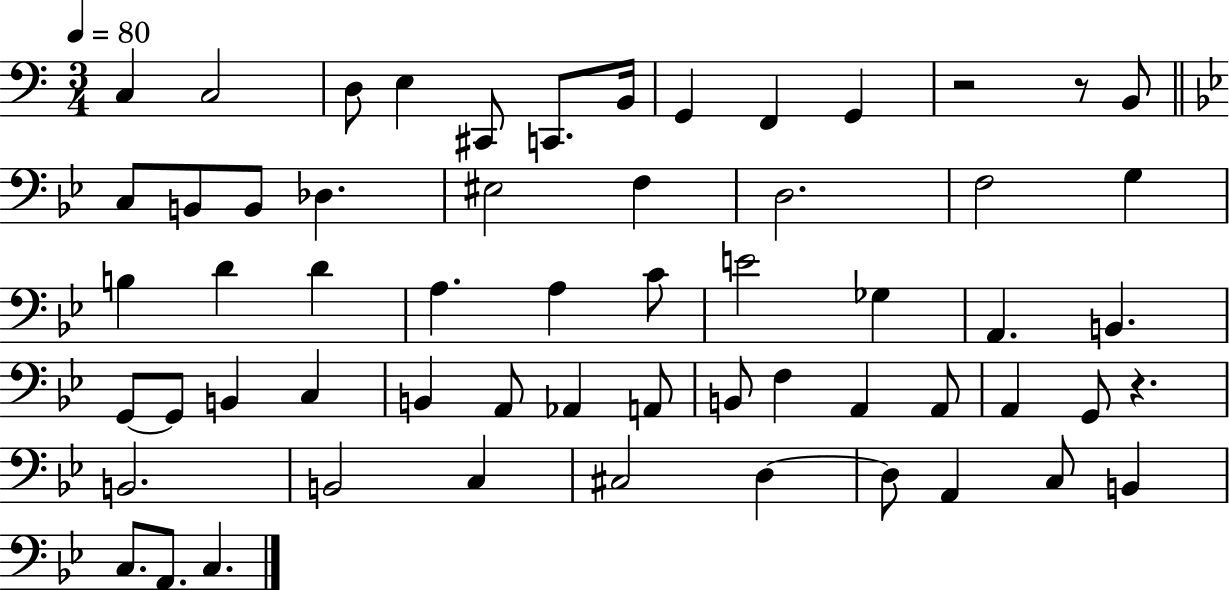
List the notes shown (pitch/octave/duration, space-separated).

C3/q C3/h D3/e E3/q C#2/e C2/e. B2/s G2/q F2/q G2/q R/h R/e B2/e C3/e B2/e B2/e Db3/q. E#3/h F3/q D3/h. F3/h G3/q B3/q D4/q D4/q A3/q. A3/q C4/e E4/h Gb3/q A2/q. B2/q. G2/e G2/e B2/q C3/q B2/q A2/e Ab2/q A2/e B2/e F3/q A2/q A2/e A2/q G2/e R/q. B2/h. B2/h C3/q C#3/h D3/q D3/e A2/q C3/e B2/q C3/e. A2/e. C3/q.